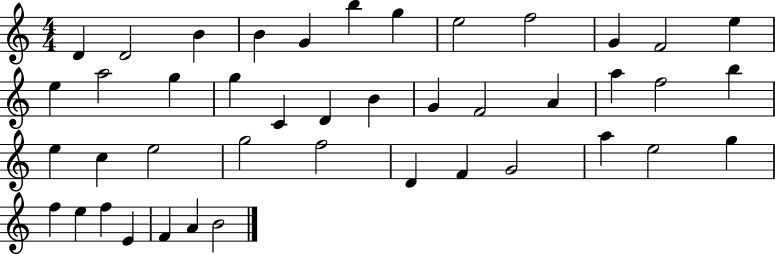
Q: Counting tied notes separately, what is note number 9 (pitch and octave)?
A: F5